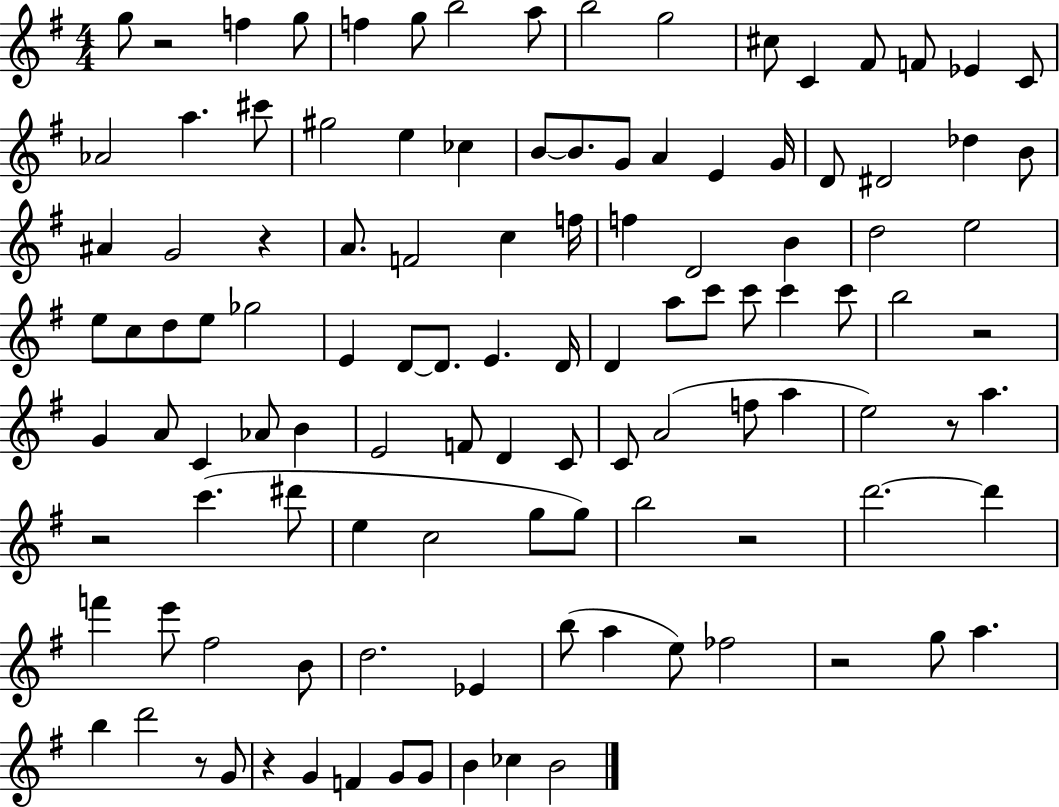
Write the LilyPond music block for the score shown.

{
  \clef treble
  \numericTimeSignature
  \time 4/4
  \key g \major
  g''8 r2 f''4 g''8 | f''4 g''8 b''2 a''8 | b''2 g''2 | cis''8 c'4 fis'8 f'8 ees'4 c'8 | \break aes'2 a''4. cis'''8 | gis''2 e''4 ces''4 | b'8~ b'8. g'8 a'4 e'4 g'16 | d'8 dis'2 des''4 b'8 | \break ais'4 g'2 r4 | a'8. f'2 c''4 f''16 | f''4 d'2 b'4 | d''2 e''2 | \break e''8 c''8 d''8 e''8 ges''2 | e'4 d'8~ d'8. e'4. d'16 | d'4 a''8 c'''8 c'''8 c'''4 c'''8 | b''2 r2 | \break g'4 a'8 c'4 aes'8 b'4 | e'2 f'8 d'4 c'8 | c'8 a'2( f''8 a''4 | e''2) r8 a''4. | \break r2 c'''4.( dis'''8 | e''4 c''2 g''8 g''8) | b''2 r2 | d'''2.~ d'''4 | \break f'''4 e'''8 fis''2 b'8 | d''2. ees'4 | b''8( a''4 e''8) fes''2 | r2 g''8 a''4. | \break b''4 d'''2 r8 g'8 | r4 g'4 f'4 g'8 g'8 | b'4 ces''4 b'2 | \bar "|."
}